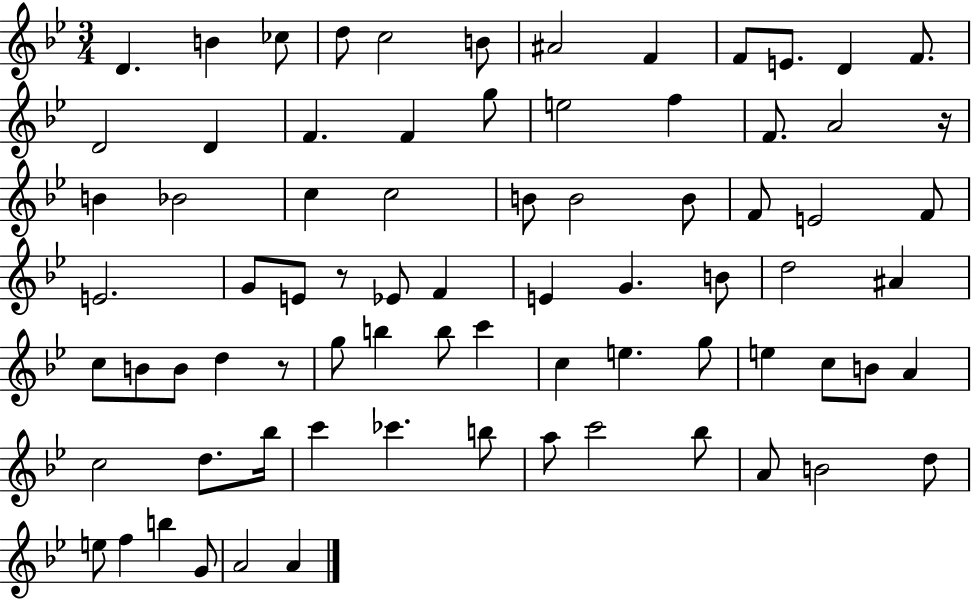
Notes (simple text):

D4/q. B4/q Cb5/e D5/e C5/h B4/e A#4/h F4/q F4/e E4/e. D4/q F4/e. D4/h D4/q F4/q. F4/q G5/e E5/h F5/q F4/e. A4/h R/s B4/q Bb4/h C5/q C5/h B4/e B4/h B4/e F4/e E4/h F4/e E4/h. G4/e E4/e R/e Eb4/e F4/q E4/q G4/q. B4/e D5/h A#4/q C5/e B4/e B4/e D5/q R/e G5/e B5/q B5/e C6/q C5/q E5/q. G5/e E5/q C5/e B4/e A4/q C5/h D5/e. Bb5/s C6/q Cb6/q. B5/e A5/e C6/h Bb5/e A4/e B4/h D5/e E5/e F5/q B5/q G4/e A4/h A4/q